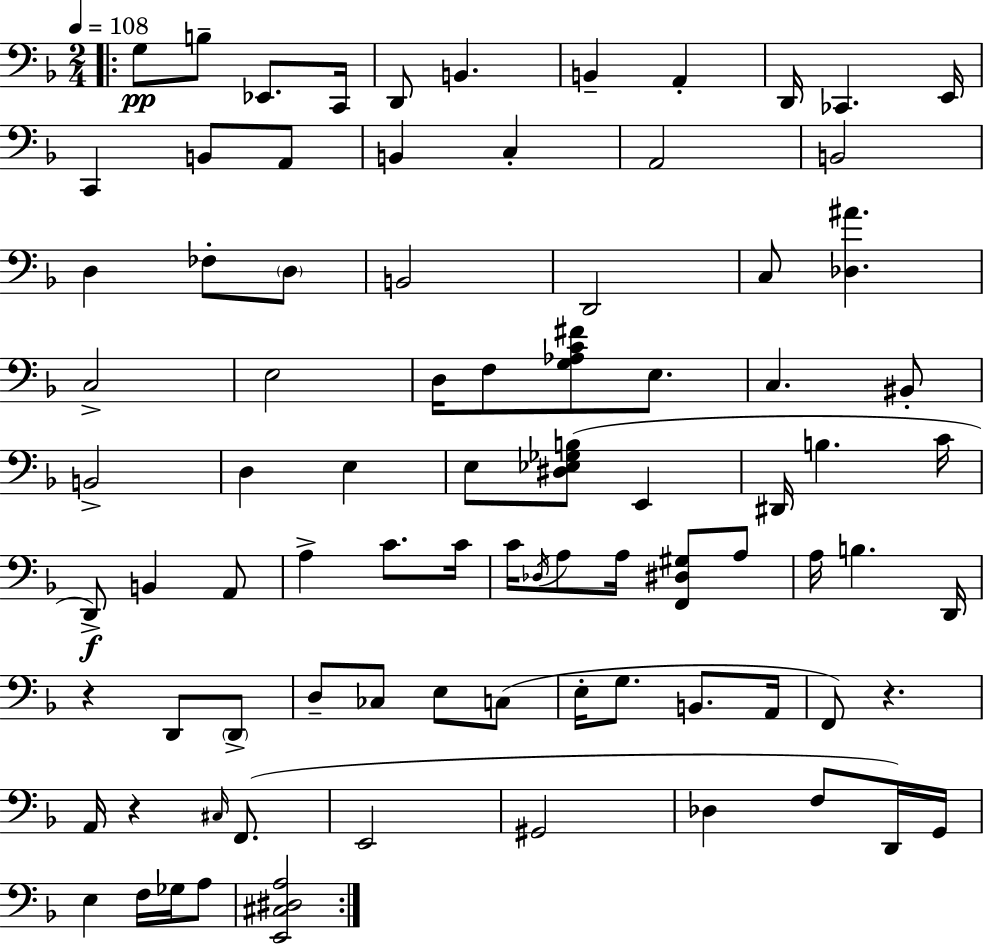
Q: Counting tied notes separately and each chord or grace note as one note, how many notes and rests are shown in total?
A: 85